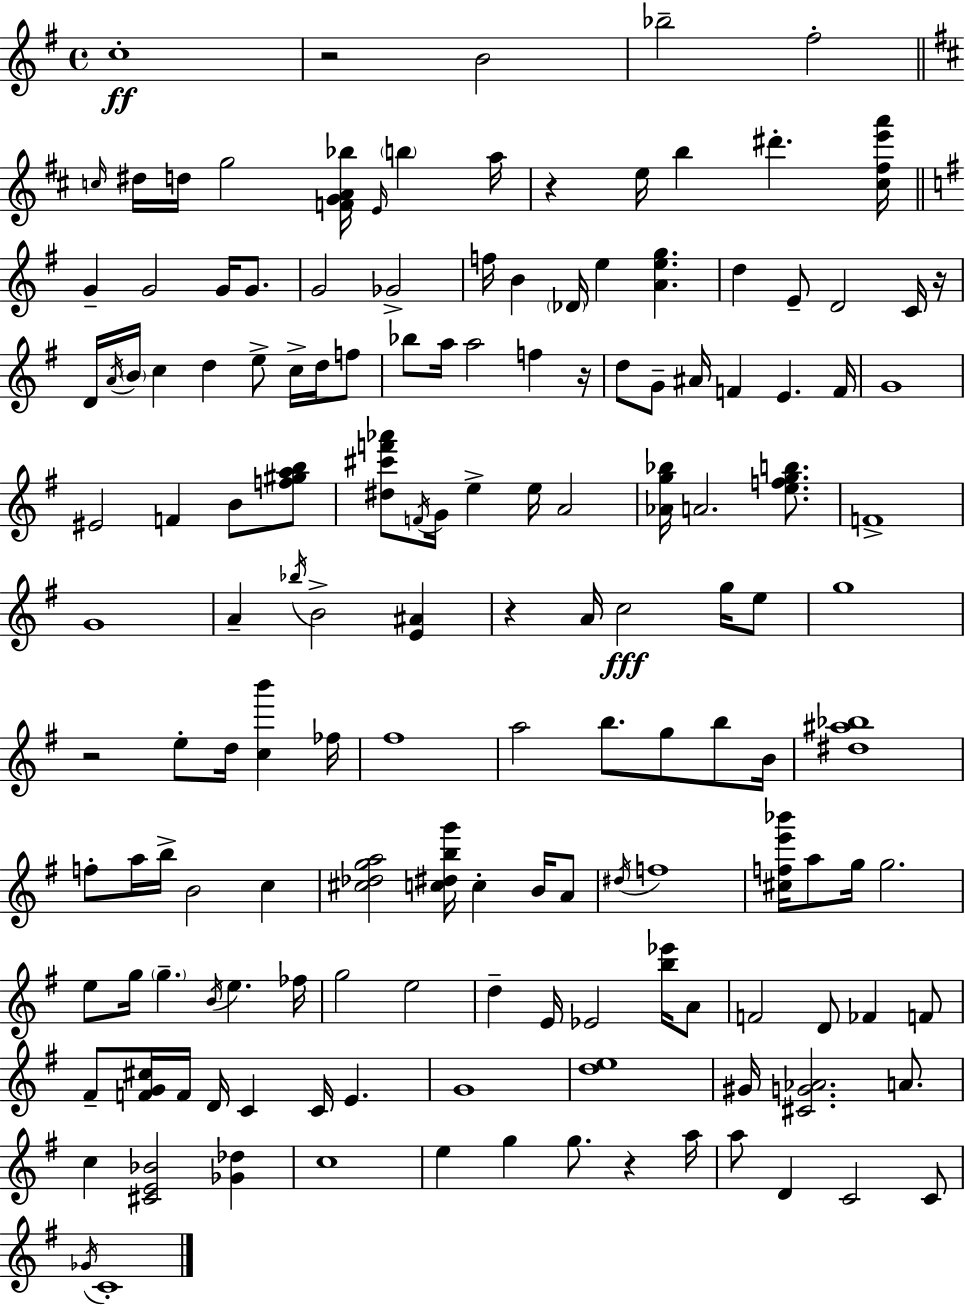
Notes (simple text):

C5/w R/h B4/h Bb5/h F#5/h {C5/s} D#5/s D5/s G5/h [F4,G4,A4,Bb5]/s {E4/s} B5/q A5/s R/q E5/s B5/q D#6/q. [C#5,F#5,E6,A6]/s G4/q G4/h G4/s G4/e. G4/h Gb4/h F5/s B4/q Db4/s E5/q [A4,E5,G5]/q. D5/q E4/e D4/h C4/s R/s D4/s {A4/s} B4/s C5/q D5/q E5/e C5/s D5/s F5/e Bb5/e A5/s A5/h F5/q R/s D5/e G4/e A#4/s F4/q E4/q. F4/s G4/w E#4/h F4/q B4/e [F5,G#5,A5,B5]/e [D#5,C#6,F6,Ab6]/e {F4/s} G4/s E5/q E5/s A4/h [Ab4,G5,Bb5]/s A4/h. [E5,F5,G5,B5]/e. F4/w G4/w A4/q {Bb5/s} B4/h [E4,A#4]/q R/q A4/s C5/h G5/s E5/e G5/w R/h E5/e D5/s [C5,B6]/q Fb5/s F#5/w A5/h B5/e. G5/e B5/e B4/s [D#5,A#5,Bb5]/w F5/e A5/s B5/s B4/h C5/q [C#5,Db5,G5,A5]/h [C5,D#5,B5,G6]/s C5/q B4/s A4/e {D#5/s} F5/w [C#5,F5,E6,Bb6]/s A5/e G5/s G5/h. E5/e G5/s G5/q. {B4/s} E5/q. Fb5/s G5/h E5/h D5/q E4/s Eb4/h [B5,Eb6]/s A4/e F4/h D4/e Fb4/q F4/e F#4/e [F4,G4,C#5]/s F4/s D4/s C4/q C4/s E4/q. G4/w [D5,E5]/w G#4/s [C#4,G4,Ab4]/h. A4/e. C5/q [C#4,E4,Bb4]/h [Gb4,Db5]/q C5/w E5/q G5/q G5/e. R/q A5/s A5/e D4/q C4/h C4/e {Gb4/s} C4/w